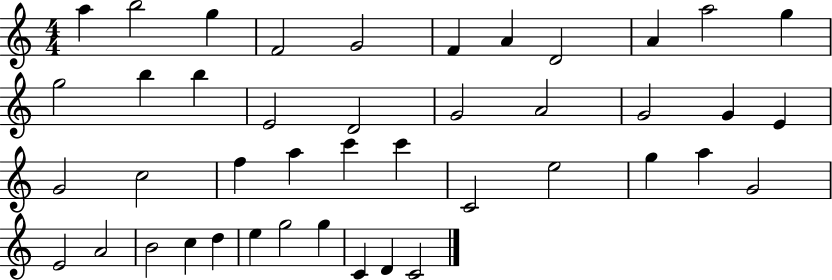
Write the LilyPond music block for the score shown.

{
  \clef treble
  \numericTimeSignature
  \time 4/4
  \key c \major
  a''4 b''2 g''4 | f'2 g'2 | f'4 a'4 d'2 | a'4 a''2 g''4 | \break g''2 b''4 b''4 | e'2 d'2 | g'2 a'2 | g'2 g'4 e'4 | \break g'2 c''2 | f''4 a''4 c'''4 c'''4 | c'2 e''2 | g''4 a''4 g'2 | \break e'2 a'2 | b'2 c''4 d''4 | e''4 g''2 g''4 | c'4 d'4 c'2 | \break \bar "|."
}